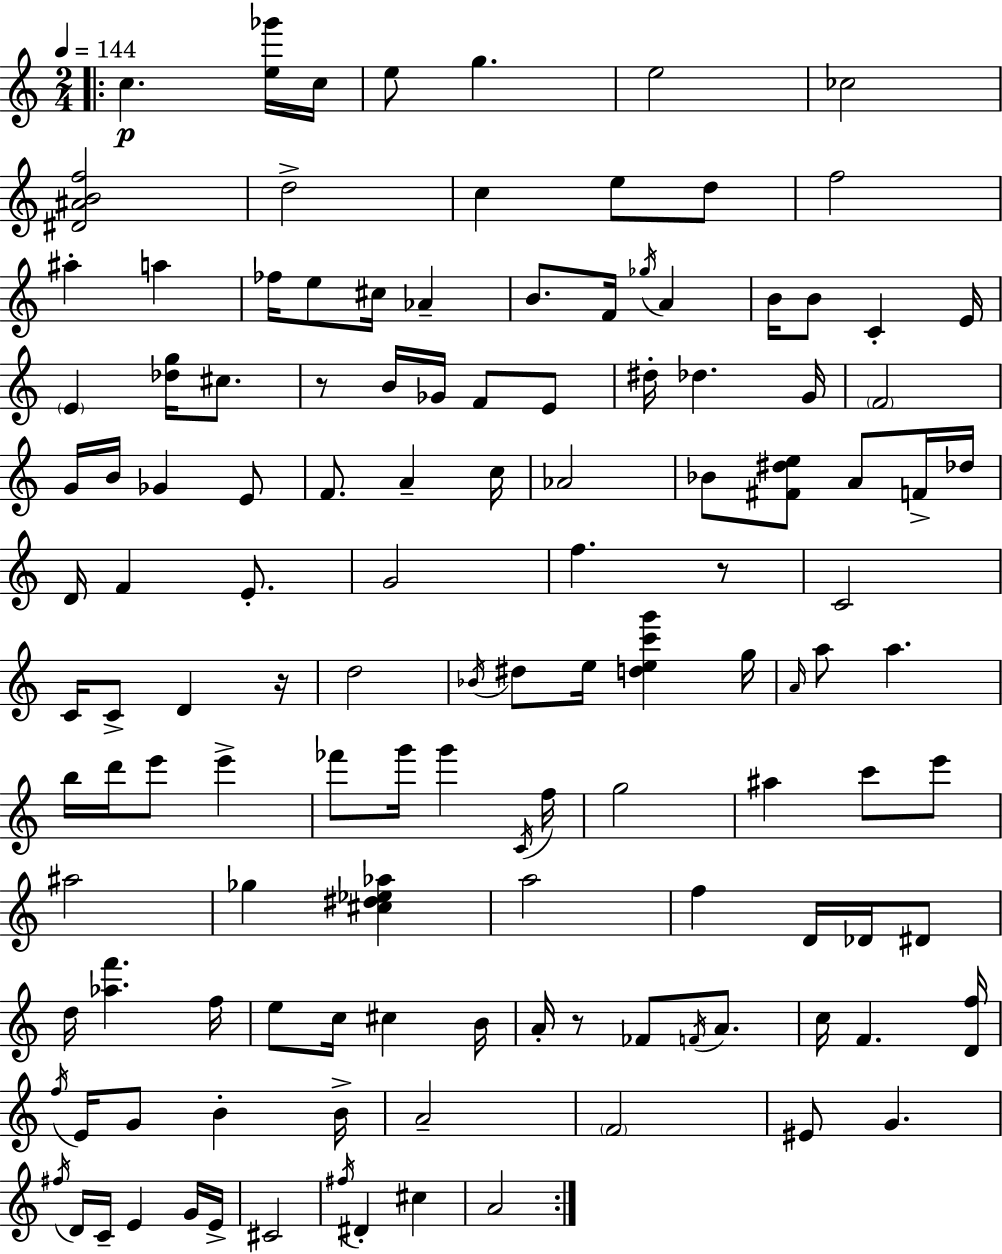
C5/q. [E5,Gb6]/s C5/s E5/e G5/q. E5/h Cb5/h [D#4,A#4,B4,F5]/h D5/h C5/q E5/e D5/e F5/h A#5/q A5/q Fb5/s E5/e C#5/s Ab4/q B4/e. F4/s {Gb5/s} A4/q B4/s B4/e C4/q E4/s E4/q [Db5,G5]/s C#5/e. R/e B4/s Gb4/s F4/e E4/e D#5/s Db5/q. G4/s F4/h G4/s B4/s Gb4/q E4/e F4/e. A4/q C5/s Ab4/h Bb4/e [F#4,D#5,E5]/e A4/e F4/s Db5/s D4/s F4/q E4/e. G4/h F5/q. R/e C4/h C4/s C4/e D4/q R/s D5/h {Bb4/s} D#5/e E5/s [D5,E5,C6,G6]/q G5/s {A4/s} A5/e A5/q. B5/s D6/s E6/e E6/q Fb6/e G6/s G6/q {C4/s} F5/s G5/h A#5/q C6/e E6/e A#5/h Gb5/q [C#5,D#5,Eb5,Ab5]/q A5/h F5/q D4/s Db4/s D#4/e D5/s [Ab5,F6]/q. F5/s E5/e C5/s C#5/q B4/s A4/s R/e Fb4/e {F4/s} A4/e. C5/s F4/q. [D4,F5]/s {F5/s} E4/s G4/e B4/q B4/s A4/h F4/h E#4/e G4/q. {F#5/s} D4/s C4/s E4/q G4/s E4/s C#4/h {F#5/s} D#4/q C#5/q A4/h